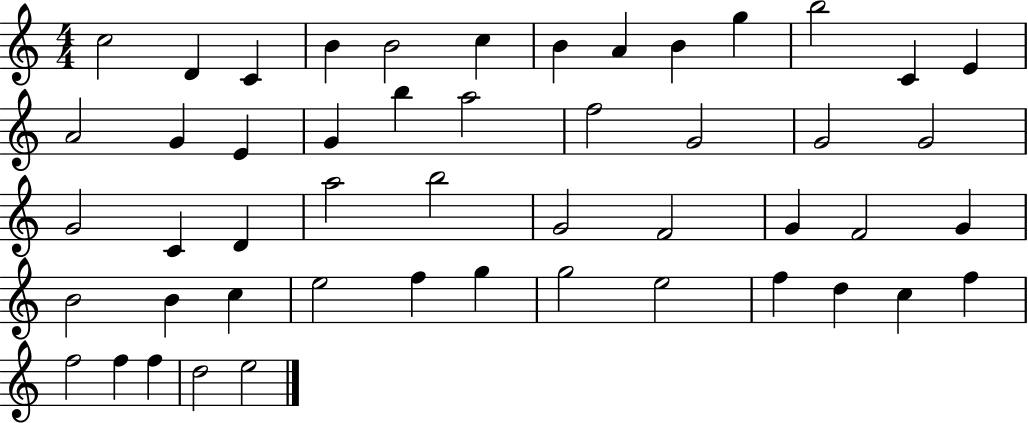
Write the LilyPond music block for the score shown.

{
  \clef treble
  \numericTimeSignature
  \time 4/4
  \key c \major
  c''2 d'4 c'4 | b'4 b'2 c''4 | b'4 a'4 b'4 g''4 | b''2 c'4 e'4 | \break a'2 g'4 e'4 | g'4 b''4 a''2 | f''2 g'2 | g'2 g'2 | \break g'2 c'4 d'4 | a''2 b''2 | g'2 f'2 | g'4 f'2 g'4 | \break b'2 b'4 c''4 | e''2 f''4 g''4 | g''2 e''2 | f''4 d''4 c''4 f''4 | \break f''2 f''4 f''4 | d''2 e''2 | \bar "|."
}